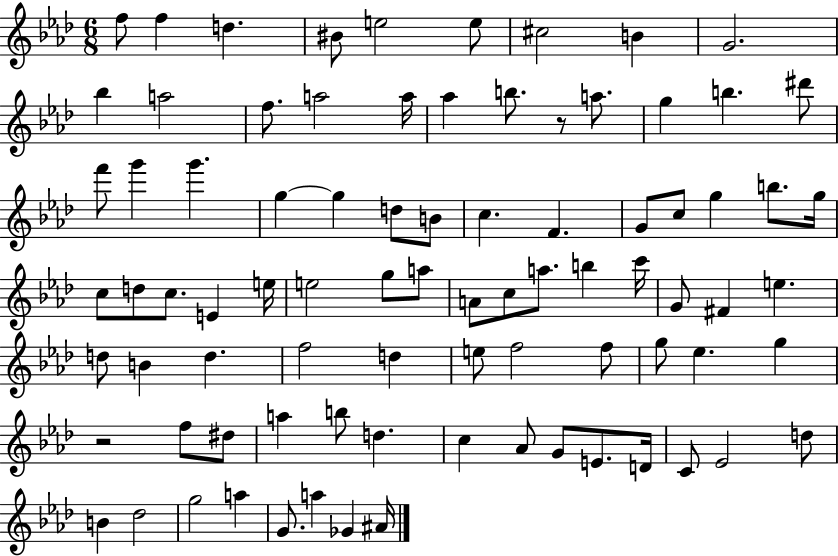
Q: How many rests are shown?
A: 2